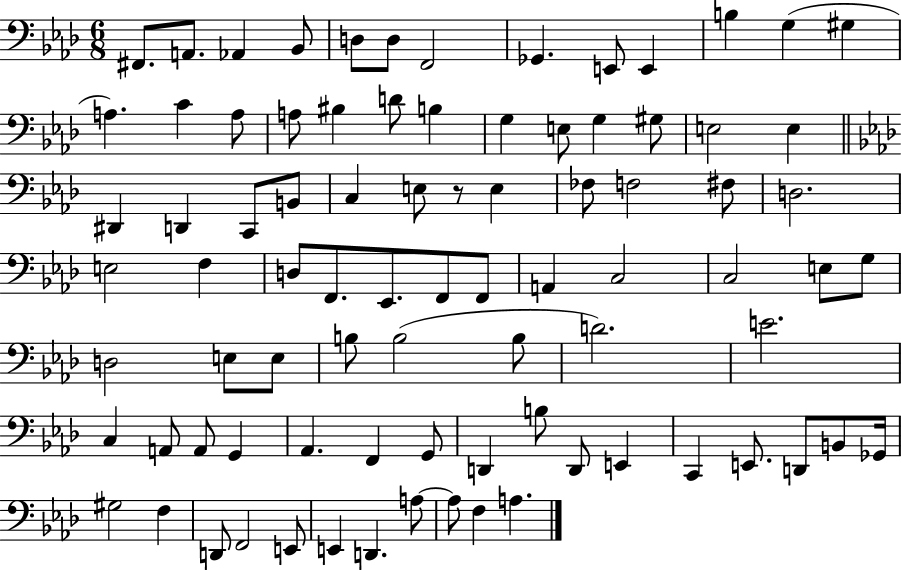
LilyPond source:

{
  \clef bass
  \numericTimeSignature
  \time 6/8
  \key aes \major
  fis,8. a,8. aes,4 bes,8 | d8 d8 f,2 | ges,4. e,8 e,4 | b4 g4( gis4 | \break a4.) c'4 a8 | a8 bis4 d'8 b4 | g4 e8 g4 gis8 | e2 e4 | \break \bar "||" \break \key aes \major dis,4 d,4 c,8 b,8 | c4 e8 r8 e4 | fes8 f2 fis8 | d2. | \break e2 f4 | d8 f,8. ees,8. f,8 f,8 | a,4 c2 | c2 e8 g8 | \break d2 e8 e8 | b8 b2( b8 | d'2.) | e'2. | \break c4 a,8 a,8 g,4 | aes,4. f,4 g,8 | d,4 b8 d,8 e,4 | c,4 e,8. d,8 b,8 ges,16 | \break gis2 f4 | d,8 f,2 e,8 | e,4 d,4. a8~ | a8 f4 a4. | \break \bar "|."
}